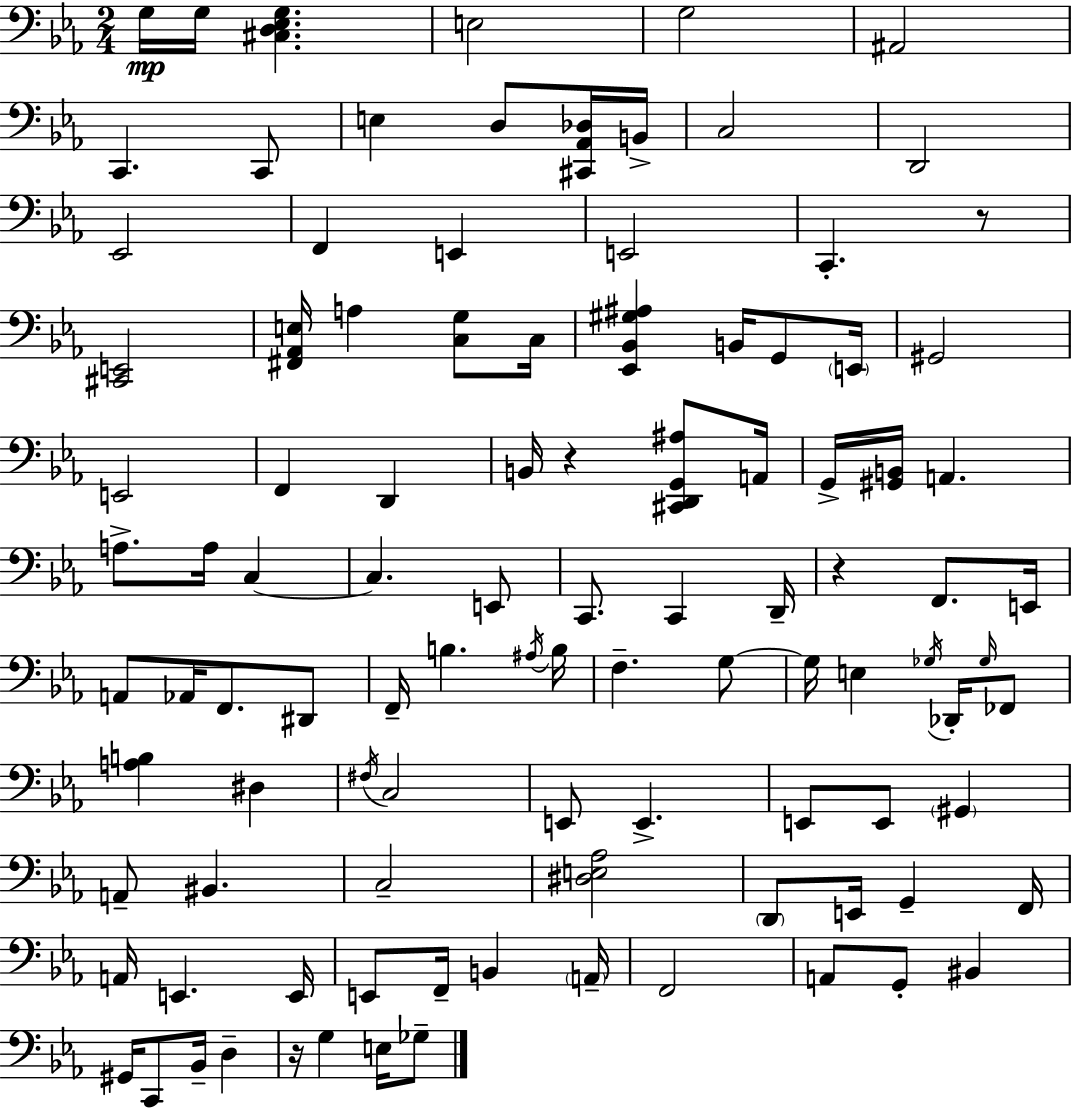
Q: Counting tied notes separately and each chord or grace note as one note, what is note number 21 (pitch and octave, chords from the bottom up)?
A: [F#2,Ab2,E3]